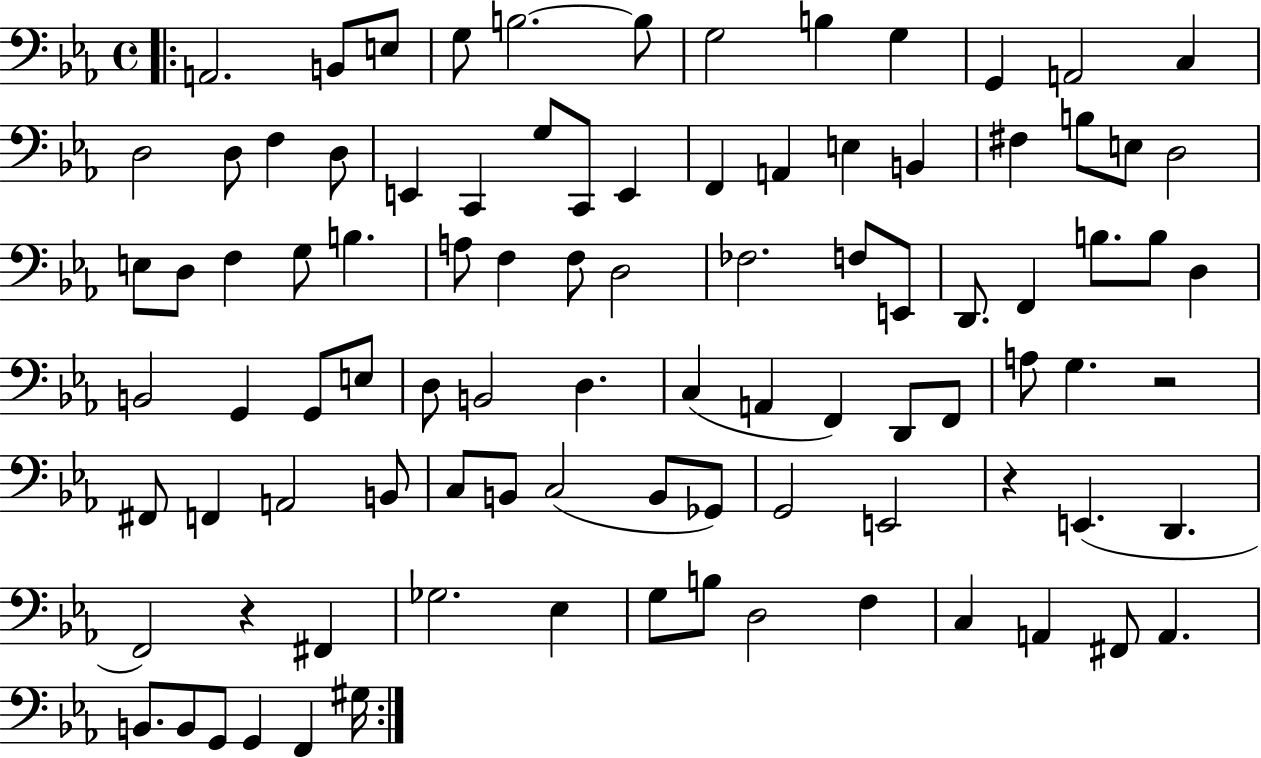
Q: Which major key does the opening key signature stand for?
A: Eb major